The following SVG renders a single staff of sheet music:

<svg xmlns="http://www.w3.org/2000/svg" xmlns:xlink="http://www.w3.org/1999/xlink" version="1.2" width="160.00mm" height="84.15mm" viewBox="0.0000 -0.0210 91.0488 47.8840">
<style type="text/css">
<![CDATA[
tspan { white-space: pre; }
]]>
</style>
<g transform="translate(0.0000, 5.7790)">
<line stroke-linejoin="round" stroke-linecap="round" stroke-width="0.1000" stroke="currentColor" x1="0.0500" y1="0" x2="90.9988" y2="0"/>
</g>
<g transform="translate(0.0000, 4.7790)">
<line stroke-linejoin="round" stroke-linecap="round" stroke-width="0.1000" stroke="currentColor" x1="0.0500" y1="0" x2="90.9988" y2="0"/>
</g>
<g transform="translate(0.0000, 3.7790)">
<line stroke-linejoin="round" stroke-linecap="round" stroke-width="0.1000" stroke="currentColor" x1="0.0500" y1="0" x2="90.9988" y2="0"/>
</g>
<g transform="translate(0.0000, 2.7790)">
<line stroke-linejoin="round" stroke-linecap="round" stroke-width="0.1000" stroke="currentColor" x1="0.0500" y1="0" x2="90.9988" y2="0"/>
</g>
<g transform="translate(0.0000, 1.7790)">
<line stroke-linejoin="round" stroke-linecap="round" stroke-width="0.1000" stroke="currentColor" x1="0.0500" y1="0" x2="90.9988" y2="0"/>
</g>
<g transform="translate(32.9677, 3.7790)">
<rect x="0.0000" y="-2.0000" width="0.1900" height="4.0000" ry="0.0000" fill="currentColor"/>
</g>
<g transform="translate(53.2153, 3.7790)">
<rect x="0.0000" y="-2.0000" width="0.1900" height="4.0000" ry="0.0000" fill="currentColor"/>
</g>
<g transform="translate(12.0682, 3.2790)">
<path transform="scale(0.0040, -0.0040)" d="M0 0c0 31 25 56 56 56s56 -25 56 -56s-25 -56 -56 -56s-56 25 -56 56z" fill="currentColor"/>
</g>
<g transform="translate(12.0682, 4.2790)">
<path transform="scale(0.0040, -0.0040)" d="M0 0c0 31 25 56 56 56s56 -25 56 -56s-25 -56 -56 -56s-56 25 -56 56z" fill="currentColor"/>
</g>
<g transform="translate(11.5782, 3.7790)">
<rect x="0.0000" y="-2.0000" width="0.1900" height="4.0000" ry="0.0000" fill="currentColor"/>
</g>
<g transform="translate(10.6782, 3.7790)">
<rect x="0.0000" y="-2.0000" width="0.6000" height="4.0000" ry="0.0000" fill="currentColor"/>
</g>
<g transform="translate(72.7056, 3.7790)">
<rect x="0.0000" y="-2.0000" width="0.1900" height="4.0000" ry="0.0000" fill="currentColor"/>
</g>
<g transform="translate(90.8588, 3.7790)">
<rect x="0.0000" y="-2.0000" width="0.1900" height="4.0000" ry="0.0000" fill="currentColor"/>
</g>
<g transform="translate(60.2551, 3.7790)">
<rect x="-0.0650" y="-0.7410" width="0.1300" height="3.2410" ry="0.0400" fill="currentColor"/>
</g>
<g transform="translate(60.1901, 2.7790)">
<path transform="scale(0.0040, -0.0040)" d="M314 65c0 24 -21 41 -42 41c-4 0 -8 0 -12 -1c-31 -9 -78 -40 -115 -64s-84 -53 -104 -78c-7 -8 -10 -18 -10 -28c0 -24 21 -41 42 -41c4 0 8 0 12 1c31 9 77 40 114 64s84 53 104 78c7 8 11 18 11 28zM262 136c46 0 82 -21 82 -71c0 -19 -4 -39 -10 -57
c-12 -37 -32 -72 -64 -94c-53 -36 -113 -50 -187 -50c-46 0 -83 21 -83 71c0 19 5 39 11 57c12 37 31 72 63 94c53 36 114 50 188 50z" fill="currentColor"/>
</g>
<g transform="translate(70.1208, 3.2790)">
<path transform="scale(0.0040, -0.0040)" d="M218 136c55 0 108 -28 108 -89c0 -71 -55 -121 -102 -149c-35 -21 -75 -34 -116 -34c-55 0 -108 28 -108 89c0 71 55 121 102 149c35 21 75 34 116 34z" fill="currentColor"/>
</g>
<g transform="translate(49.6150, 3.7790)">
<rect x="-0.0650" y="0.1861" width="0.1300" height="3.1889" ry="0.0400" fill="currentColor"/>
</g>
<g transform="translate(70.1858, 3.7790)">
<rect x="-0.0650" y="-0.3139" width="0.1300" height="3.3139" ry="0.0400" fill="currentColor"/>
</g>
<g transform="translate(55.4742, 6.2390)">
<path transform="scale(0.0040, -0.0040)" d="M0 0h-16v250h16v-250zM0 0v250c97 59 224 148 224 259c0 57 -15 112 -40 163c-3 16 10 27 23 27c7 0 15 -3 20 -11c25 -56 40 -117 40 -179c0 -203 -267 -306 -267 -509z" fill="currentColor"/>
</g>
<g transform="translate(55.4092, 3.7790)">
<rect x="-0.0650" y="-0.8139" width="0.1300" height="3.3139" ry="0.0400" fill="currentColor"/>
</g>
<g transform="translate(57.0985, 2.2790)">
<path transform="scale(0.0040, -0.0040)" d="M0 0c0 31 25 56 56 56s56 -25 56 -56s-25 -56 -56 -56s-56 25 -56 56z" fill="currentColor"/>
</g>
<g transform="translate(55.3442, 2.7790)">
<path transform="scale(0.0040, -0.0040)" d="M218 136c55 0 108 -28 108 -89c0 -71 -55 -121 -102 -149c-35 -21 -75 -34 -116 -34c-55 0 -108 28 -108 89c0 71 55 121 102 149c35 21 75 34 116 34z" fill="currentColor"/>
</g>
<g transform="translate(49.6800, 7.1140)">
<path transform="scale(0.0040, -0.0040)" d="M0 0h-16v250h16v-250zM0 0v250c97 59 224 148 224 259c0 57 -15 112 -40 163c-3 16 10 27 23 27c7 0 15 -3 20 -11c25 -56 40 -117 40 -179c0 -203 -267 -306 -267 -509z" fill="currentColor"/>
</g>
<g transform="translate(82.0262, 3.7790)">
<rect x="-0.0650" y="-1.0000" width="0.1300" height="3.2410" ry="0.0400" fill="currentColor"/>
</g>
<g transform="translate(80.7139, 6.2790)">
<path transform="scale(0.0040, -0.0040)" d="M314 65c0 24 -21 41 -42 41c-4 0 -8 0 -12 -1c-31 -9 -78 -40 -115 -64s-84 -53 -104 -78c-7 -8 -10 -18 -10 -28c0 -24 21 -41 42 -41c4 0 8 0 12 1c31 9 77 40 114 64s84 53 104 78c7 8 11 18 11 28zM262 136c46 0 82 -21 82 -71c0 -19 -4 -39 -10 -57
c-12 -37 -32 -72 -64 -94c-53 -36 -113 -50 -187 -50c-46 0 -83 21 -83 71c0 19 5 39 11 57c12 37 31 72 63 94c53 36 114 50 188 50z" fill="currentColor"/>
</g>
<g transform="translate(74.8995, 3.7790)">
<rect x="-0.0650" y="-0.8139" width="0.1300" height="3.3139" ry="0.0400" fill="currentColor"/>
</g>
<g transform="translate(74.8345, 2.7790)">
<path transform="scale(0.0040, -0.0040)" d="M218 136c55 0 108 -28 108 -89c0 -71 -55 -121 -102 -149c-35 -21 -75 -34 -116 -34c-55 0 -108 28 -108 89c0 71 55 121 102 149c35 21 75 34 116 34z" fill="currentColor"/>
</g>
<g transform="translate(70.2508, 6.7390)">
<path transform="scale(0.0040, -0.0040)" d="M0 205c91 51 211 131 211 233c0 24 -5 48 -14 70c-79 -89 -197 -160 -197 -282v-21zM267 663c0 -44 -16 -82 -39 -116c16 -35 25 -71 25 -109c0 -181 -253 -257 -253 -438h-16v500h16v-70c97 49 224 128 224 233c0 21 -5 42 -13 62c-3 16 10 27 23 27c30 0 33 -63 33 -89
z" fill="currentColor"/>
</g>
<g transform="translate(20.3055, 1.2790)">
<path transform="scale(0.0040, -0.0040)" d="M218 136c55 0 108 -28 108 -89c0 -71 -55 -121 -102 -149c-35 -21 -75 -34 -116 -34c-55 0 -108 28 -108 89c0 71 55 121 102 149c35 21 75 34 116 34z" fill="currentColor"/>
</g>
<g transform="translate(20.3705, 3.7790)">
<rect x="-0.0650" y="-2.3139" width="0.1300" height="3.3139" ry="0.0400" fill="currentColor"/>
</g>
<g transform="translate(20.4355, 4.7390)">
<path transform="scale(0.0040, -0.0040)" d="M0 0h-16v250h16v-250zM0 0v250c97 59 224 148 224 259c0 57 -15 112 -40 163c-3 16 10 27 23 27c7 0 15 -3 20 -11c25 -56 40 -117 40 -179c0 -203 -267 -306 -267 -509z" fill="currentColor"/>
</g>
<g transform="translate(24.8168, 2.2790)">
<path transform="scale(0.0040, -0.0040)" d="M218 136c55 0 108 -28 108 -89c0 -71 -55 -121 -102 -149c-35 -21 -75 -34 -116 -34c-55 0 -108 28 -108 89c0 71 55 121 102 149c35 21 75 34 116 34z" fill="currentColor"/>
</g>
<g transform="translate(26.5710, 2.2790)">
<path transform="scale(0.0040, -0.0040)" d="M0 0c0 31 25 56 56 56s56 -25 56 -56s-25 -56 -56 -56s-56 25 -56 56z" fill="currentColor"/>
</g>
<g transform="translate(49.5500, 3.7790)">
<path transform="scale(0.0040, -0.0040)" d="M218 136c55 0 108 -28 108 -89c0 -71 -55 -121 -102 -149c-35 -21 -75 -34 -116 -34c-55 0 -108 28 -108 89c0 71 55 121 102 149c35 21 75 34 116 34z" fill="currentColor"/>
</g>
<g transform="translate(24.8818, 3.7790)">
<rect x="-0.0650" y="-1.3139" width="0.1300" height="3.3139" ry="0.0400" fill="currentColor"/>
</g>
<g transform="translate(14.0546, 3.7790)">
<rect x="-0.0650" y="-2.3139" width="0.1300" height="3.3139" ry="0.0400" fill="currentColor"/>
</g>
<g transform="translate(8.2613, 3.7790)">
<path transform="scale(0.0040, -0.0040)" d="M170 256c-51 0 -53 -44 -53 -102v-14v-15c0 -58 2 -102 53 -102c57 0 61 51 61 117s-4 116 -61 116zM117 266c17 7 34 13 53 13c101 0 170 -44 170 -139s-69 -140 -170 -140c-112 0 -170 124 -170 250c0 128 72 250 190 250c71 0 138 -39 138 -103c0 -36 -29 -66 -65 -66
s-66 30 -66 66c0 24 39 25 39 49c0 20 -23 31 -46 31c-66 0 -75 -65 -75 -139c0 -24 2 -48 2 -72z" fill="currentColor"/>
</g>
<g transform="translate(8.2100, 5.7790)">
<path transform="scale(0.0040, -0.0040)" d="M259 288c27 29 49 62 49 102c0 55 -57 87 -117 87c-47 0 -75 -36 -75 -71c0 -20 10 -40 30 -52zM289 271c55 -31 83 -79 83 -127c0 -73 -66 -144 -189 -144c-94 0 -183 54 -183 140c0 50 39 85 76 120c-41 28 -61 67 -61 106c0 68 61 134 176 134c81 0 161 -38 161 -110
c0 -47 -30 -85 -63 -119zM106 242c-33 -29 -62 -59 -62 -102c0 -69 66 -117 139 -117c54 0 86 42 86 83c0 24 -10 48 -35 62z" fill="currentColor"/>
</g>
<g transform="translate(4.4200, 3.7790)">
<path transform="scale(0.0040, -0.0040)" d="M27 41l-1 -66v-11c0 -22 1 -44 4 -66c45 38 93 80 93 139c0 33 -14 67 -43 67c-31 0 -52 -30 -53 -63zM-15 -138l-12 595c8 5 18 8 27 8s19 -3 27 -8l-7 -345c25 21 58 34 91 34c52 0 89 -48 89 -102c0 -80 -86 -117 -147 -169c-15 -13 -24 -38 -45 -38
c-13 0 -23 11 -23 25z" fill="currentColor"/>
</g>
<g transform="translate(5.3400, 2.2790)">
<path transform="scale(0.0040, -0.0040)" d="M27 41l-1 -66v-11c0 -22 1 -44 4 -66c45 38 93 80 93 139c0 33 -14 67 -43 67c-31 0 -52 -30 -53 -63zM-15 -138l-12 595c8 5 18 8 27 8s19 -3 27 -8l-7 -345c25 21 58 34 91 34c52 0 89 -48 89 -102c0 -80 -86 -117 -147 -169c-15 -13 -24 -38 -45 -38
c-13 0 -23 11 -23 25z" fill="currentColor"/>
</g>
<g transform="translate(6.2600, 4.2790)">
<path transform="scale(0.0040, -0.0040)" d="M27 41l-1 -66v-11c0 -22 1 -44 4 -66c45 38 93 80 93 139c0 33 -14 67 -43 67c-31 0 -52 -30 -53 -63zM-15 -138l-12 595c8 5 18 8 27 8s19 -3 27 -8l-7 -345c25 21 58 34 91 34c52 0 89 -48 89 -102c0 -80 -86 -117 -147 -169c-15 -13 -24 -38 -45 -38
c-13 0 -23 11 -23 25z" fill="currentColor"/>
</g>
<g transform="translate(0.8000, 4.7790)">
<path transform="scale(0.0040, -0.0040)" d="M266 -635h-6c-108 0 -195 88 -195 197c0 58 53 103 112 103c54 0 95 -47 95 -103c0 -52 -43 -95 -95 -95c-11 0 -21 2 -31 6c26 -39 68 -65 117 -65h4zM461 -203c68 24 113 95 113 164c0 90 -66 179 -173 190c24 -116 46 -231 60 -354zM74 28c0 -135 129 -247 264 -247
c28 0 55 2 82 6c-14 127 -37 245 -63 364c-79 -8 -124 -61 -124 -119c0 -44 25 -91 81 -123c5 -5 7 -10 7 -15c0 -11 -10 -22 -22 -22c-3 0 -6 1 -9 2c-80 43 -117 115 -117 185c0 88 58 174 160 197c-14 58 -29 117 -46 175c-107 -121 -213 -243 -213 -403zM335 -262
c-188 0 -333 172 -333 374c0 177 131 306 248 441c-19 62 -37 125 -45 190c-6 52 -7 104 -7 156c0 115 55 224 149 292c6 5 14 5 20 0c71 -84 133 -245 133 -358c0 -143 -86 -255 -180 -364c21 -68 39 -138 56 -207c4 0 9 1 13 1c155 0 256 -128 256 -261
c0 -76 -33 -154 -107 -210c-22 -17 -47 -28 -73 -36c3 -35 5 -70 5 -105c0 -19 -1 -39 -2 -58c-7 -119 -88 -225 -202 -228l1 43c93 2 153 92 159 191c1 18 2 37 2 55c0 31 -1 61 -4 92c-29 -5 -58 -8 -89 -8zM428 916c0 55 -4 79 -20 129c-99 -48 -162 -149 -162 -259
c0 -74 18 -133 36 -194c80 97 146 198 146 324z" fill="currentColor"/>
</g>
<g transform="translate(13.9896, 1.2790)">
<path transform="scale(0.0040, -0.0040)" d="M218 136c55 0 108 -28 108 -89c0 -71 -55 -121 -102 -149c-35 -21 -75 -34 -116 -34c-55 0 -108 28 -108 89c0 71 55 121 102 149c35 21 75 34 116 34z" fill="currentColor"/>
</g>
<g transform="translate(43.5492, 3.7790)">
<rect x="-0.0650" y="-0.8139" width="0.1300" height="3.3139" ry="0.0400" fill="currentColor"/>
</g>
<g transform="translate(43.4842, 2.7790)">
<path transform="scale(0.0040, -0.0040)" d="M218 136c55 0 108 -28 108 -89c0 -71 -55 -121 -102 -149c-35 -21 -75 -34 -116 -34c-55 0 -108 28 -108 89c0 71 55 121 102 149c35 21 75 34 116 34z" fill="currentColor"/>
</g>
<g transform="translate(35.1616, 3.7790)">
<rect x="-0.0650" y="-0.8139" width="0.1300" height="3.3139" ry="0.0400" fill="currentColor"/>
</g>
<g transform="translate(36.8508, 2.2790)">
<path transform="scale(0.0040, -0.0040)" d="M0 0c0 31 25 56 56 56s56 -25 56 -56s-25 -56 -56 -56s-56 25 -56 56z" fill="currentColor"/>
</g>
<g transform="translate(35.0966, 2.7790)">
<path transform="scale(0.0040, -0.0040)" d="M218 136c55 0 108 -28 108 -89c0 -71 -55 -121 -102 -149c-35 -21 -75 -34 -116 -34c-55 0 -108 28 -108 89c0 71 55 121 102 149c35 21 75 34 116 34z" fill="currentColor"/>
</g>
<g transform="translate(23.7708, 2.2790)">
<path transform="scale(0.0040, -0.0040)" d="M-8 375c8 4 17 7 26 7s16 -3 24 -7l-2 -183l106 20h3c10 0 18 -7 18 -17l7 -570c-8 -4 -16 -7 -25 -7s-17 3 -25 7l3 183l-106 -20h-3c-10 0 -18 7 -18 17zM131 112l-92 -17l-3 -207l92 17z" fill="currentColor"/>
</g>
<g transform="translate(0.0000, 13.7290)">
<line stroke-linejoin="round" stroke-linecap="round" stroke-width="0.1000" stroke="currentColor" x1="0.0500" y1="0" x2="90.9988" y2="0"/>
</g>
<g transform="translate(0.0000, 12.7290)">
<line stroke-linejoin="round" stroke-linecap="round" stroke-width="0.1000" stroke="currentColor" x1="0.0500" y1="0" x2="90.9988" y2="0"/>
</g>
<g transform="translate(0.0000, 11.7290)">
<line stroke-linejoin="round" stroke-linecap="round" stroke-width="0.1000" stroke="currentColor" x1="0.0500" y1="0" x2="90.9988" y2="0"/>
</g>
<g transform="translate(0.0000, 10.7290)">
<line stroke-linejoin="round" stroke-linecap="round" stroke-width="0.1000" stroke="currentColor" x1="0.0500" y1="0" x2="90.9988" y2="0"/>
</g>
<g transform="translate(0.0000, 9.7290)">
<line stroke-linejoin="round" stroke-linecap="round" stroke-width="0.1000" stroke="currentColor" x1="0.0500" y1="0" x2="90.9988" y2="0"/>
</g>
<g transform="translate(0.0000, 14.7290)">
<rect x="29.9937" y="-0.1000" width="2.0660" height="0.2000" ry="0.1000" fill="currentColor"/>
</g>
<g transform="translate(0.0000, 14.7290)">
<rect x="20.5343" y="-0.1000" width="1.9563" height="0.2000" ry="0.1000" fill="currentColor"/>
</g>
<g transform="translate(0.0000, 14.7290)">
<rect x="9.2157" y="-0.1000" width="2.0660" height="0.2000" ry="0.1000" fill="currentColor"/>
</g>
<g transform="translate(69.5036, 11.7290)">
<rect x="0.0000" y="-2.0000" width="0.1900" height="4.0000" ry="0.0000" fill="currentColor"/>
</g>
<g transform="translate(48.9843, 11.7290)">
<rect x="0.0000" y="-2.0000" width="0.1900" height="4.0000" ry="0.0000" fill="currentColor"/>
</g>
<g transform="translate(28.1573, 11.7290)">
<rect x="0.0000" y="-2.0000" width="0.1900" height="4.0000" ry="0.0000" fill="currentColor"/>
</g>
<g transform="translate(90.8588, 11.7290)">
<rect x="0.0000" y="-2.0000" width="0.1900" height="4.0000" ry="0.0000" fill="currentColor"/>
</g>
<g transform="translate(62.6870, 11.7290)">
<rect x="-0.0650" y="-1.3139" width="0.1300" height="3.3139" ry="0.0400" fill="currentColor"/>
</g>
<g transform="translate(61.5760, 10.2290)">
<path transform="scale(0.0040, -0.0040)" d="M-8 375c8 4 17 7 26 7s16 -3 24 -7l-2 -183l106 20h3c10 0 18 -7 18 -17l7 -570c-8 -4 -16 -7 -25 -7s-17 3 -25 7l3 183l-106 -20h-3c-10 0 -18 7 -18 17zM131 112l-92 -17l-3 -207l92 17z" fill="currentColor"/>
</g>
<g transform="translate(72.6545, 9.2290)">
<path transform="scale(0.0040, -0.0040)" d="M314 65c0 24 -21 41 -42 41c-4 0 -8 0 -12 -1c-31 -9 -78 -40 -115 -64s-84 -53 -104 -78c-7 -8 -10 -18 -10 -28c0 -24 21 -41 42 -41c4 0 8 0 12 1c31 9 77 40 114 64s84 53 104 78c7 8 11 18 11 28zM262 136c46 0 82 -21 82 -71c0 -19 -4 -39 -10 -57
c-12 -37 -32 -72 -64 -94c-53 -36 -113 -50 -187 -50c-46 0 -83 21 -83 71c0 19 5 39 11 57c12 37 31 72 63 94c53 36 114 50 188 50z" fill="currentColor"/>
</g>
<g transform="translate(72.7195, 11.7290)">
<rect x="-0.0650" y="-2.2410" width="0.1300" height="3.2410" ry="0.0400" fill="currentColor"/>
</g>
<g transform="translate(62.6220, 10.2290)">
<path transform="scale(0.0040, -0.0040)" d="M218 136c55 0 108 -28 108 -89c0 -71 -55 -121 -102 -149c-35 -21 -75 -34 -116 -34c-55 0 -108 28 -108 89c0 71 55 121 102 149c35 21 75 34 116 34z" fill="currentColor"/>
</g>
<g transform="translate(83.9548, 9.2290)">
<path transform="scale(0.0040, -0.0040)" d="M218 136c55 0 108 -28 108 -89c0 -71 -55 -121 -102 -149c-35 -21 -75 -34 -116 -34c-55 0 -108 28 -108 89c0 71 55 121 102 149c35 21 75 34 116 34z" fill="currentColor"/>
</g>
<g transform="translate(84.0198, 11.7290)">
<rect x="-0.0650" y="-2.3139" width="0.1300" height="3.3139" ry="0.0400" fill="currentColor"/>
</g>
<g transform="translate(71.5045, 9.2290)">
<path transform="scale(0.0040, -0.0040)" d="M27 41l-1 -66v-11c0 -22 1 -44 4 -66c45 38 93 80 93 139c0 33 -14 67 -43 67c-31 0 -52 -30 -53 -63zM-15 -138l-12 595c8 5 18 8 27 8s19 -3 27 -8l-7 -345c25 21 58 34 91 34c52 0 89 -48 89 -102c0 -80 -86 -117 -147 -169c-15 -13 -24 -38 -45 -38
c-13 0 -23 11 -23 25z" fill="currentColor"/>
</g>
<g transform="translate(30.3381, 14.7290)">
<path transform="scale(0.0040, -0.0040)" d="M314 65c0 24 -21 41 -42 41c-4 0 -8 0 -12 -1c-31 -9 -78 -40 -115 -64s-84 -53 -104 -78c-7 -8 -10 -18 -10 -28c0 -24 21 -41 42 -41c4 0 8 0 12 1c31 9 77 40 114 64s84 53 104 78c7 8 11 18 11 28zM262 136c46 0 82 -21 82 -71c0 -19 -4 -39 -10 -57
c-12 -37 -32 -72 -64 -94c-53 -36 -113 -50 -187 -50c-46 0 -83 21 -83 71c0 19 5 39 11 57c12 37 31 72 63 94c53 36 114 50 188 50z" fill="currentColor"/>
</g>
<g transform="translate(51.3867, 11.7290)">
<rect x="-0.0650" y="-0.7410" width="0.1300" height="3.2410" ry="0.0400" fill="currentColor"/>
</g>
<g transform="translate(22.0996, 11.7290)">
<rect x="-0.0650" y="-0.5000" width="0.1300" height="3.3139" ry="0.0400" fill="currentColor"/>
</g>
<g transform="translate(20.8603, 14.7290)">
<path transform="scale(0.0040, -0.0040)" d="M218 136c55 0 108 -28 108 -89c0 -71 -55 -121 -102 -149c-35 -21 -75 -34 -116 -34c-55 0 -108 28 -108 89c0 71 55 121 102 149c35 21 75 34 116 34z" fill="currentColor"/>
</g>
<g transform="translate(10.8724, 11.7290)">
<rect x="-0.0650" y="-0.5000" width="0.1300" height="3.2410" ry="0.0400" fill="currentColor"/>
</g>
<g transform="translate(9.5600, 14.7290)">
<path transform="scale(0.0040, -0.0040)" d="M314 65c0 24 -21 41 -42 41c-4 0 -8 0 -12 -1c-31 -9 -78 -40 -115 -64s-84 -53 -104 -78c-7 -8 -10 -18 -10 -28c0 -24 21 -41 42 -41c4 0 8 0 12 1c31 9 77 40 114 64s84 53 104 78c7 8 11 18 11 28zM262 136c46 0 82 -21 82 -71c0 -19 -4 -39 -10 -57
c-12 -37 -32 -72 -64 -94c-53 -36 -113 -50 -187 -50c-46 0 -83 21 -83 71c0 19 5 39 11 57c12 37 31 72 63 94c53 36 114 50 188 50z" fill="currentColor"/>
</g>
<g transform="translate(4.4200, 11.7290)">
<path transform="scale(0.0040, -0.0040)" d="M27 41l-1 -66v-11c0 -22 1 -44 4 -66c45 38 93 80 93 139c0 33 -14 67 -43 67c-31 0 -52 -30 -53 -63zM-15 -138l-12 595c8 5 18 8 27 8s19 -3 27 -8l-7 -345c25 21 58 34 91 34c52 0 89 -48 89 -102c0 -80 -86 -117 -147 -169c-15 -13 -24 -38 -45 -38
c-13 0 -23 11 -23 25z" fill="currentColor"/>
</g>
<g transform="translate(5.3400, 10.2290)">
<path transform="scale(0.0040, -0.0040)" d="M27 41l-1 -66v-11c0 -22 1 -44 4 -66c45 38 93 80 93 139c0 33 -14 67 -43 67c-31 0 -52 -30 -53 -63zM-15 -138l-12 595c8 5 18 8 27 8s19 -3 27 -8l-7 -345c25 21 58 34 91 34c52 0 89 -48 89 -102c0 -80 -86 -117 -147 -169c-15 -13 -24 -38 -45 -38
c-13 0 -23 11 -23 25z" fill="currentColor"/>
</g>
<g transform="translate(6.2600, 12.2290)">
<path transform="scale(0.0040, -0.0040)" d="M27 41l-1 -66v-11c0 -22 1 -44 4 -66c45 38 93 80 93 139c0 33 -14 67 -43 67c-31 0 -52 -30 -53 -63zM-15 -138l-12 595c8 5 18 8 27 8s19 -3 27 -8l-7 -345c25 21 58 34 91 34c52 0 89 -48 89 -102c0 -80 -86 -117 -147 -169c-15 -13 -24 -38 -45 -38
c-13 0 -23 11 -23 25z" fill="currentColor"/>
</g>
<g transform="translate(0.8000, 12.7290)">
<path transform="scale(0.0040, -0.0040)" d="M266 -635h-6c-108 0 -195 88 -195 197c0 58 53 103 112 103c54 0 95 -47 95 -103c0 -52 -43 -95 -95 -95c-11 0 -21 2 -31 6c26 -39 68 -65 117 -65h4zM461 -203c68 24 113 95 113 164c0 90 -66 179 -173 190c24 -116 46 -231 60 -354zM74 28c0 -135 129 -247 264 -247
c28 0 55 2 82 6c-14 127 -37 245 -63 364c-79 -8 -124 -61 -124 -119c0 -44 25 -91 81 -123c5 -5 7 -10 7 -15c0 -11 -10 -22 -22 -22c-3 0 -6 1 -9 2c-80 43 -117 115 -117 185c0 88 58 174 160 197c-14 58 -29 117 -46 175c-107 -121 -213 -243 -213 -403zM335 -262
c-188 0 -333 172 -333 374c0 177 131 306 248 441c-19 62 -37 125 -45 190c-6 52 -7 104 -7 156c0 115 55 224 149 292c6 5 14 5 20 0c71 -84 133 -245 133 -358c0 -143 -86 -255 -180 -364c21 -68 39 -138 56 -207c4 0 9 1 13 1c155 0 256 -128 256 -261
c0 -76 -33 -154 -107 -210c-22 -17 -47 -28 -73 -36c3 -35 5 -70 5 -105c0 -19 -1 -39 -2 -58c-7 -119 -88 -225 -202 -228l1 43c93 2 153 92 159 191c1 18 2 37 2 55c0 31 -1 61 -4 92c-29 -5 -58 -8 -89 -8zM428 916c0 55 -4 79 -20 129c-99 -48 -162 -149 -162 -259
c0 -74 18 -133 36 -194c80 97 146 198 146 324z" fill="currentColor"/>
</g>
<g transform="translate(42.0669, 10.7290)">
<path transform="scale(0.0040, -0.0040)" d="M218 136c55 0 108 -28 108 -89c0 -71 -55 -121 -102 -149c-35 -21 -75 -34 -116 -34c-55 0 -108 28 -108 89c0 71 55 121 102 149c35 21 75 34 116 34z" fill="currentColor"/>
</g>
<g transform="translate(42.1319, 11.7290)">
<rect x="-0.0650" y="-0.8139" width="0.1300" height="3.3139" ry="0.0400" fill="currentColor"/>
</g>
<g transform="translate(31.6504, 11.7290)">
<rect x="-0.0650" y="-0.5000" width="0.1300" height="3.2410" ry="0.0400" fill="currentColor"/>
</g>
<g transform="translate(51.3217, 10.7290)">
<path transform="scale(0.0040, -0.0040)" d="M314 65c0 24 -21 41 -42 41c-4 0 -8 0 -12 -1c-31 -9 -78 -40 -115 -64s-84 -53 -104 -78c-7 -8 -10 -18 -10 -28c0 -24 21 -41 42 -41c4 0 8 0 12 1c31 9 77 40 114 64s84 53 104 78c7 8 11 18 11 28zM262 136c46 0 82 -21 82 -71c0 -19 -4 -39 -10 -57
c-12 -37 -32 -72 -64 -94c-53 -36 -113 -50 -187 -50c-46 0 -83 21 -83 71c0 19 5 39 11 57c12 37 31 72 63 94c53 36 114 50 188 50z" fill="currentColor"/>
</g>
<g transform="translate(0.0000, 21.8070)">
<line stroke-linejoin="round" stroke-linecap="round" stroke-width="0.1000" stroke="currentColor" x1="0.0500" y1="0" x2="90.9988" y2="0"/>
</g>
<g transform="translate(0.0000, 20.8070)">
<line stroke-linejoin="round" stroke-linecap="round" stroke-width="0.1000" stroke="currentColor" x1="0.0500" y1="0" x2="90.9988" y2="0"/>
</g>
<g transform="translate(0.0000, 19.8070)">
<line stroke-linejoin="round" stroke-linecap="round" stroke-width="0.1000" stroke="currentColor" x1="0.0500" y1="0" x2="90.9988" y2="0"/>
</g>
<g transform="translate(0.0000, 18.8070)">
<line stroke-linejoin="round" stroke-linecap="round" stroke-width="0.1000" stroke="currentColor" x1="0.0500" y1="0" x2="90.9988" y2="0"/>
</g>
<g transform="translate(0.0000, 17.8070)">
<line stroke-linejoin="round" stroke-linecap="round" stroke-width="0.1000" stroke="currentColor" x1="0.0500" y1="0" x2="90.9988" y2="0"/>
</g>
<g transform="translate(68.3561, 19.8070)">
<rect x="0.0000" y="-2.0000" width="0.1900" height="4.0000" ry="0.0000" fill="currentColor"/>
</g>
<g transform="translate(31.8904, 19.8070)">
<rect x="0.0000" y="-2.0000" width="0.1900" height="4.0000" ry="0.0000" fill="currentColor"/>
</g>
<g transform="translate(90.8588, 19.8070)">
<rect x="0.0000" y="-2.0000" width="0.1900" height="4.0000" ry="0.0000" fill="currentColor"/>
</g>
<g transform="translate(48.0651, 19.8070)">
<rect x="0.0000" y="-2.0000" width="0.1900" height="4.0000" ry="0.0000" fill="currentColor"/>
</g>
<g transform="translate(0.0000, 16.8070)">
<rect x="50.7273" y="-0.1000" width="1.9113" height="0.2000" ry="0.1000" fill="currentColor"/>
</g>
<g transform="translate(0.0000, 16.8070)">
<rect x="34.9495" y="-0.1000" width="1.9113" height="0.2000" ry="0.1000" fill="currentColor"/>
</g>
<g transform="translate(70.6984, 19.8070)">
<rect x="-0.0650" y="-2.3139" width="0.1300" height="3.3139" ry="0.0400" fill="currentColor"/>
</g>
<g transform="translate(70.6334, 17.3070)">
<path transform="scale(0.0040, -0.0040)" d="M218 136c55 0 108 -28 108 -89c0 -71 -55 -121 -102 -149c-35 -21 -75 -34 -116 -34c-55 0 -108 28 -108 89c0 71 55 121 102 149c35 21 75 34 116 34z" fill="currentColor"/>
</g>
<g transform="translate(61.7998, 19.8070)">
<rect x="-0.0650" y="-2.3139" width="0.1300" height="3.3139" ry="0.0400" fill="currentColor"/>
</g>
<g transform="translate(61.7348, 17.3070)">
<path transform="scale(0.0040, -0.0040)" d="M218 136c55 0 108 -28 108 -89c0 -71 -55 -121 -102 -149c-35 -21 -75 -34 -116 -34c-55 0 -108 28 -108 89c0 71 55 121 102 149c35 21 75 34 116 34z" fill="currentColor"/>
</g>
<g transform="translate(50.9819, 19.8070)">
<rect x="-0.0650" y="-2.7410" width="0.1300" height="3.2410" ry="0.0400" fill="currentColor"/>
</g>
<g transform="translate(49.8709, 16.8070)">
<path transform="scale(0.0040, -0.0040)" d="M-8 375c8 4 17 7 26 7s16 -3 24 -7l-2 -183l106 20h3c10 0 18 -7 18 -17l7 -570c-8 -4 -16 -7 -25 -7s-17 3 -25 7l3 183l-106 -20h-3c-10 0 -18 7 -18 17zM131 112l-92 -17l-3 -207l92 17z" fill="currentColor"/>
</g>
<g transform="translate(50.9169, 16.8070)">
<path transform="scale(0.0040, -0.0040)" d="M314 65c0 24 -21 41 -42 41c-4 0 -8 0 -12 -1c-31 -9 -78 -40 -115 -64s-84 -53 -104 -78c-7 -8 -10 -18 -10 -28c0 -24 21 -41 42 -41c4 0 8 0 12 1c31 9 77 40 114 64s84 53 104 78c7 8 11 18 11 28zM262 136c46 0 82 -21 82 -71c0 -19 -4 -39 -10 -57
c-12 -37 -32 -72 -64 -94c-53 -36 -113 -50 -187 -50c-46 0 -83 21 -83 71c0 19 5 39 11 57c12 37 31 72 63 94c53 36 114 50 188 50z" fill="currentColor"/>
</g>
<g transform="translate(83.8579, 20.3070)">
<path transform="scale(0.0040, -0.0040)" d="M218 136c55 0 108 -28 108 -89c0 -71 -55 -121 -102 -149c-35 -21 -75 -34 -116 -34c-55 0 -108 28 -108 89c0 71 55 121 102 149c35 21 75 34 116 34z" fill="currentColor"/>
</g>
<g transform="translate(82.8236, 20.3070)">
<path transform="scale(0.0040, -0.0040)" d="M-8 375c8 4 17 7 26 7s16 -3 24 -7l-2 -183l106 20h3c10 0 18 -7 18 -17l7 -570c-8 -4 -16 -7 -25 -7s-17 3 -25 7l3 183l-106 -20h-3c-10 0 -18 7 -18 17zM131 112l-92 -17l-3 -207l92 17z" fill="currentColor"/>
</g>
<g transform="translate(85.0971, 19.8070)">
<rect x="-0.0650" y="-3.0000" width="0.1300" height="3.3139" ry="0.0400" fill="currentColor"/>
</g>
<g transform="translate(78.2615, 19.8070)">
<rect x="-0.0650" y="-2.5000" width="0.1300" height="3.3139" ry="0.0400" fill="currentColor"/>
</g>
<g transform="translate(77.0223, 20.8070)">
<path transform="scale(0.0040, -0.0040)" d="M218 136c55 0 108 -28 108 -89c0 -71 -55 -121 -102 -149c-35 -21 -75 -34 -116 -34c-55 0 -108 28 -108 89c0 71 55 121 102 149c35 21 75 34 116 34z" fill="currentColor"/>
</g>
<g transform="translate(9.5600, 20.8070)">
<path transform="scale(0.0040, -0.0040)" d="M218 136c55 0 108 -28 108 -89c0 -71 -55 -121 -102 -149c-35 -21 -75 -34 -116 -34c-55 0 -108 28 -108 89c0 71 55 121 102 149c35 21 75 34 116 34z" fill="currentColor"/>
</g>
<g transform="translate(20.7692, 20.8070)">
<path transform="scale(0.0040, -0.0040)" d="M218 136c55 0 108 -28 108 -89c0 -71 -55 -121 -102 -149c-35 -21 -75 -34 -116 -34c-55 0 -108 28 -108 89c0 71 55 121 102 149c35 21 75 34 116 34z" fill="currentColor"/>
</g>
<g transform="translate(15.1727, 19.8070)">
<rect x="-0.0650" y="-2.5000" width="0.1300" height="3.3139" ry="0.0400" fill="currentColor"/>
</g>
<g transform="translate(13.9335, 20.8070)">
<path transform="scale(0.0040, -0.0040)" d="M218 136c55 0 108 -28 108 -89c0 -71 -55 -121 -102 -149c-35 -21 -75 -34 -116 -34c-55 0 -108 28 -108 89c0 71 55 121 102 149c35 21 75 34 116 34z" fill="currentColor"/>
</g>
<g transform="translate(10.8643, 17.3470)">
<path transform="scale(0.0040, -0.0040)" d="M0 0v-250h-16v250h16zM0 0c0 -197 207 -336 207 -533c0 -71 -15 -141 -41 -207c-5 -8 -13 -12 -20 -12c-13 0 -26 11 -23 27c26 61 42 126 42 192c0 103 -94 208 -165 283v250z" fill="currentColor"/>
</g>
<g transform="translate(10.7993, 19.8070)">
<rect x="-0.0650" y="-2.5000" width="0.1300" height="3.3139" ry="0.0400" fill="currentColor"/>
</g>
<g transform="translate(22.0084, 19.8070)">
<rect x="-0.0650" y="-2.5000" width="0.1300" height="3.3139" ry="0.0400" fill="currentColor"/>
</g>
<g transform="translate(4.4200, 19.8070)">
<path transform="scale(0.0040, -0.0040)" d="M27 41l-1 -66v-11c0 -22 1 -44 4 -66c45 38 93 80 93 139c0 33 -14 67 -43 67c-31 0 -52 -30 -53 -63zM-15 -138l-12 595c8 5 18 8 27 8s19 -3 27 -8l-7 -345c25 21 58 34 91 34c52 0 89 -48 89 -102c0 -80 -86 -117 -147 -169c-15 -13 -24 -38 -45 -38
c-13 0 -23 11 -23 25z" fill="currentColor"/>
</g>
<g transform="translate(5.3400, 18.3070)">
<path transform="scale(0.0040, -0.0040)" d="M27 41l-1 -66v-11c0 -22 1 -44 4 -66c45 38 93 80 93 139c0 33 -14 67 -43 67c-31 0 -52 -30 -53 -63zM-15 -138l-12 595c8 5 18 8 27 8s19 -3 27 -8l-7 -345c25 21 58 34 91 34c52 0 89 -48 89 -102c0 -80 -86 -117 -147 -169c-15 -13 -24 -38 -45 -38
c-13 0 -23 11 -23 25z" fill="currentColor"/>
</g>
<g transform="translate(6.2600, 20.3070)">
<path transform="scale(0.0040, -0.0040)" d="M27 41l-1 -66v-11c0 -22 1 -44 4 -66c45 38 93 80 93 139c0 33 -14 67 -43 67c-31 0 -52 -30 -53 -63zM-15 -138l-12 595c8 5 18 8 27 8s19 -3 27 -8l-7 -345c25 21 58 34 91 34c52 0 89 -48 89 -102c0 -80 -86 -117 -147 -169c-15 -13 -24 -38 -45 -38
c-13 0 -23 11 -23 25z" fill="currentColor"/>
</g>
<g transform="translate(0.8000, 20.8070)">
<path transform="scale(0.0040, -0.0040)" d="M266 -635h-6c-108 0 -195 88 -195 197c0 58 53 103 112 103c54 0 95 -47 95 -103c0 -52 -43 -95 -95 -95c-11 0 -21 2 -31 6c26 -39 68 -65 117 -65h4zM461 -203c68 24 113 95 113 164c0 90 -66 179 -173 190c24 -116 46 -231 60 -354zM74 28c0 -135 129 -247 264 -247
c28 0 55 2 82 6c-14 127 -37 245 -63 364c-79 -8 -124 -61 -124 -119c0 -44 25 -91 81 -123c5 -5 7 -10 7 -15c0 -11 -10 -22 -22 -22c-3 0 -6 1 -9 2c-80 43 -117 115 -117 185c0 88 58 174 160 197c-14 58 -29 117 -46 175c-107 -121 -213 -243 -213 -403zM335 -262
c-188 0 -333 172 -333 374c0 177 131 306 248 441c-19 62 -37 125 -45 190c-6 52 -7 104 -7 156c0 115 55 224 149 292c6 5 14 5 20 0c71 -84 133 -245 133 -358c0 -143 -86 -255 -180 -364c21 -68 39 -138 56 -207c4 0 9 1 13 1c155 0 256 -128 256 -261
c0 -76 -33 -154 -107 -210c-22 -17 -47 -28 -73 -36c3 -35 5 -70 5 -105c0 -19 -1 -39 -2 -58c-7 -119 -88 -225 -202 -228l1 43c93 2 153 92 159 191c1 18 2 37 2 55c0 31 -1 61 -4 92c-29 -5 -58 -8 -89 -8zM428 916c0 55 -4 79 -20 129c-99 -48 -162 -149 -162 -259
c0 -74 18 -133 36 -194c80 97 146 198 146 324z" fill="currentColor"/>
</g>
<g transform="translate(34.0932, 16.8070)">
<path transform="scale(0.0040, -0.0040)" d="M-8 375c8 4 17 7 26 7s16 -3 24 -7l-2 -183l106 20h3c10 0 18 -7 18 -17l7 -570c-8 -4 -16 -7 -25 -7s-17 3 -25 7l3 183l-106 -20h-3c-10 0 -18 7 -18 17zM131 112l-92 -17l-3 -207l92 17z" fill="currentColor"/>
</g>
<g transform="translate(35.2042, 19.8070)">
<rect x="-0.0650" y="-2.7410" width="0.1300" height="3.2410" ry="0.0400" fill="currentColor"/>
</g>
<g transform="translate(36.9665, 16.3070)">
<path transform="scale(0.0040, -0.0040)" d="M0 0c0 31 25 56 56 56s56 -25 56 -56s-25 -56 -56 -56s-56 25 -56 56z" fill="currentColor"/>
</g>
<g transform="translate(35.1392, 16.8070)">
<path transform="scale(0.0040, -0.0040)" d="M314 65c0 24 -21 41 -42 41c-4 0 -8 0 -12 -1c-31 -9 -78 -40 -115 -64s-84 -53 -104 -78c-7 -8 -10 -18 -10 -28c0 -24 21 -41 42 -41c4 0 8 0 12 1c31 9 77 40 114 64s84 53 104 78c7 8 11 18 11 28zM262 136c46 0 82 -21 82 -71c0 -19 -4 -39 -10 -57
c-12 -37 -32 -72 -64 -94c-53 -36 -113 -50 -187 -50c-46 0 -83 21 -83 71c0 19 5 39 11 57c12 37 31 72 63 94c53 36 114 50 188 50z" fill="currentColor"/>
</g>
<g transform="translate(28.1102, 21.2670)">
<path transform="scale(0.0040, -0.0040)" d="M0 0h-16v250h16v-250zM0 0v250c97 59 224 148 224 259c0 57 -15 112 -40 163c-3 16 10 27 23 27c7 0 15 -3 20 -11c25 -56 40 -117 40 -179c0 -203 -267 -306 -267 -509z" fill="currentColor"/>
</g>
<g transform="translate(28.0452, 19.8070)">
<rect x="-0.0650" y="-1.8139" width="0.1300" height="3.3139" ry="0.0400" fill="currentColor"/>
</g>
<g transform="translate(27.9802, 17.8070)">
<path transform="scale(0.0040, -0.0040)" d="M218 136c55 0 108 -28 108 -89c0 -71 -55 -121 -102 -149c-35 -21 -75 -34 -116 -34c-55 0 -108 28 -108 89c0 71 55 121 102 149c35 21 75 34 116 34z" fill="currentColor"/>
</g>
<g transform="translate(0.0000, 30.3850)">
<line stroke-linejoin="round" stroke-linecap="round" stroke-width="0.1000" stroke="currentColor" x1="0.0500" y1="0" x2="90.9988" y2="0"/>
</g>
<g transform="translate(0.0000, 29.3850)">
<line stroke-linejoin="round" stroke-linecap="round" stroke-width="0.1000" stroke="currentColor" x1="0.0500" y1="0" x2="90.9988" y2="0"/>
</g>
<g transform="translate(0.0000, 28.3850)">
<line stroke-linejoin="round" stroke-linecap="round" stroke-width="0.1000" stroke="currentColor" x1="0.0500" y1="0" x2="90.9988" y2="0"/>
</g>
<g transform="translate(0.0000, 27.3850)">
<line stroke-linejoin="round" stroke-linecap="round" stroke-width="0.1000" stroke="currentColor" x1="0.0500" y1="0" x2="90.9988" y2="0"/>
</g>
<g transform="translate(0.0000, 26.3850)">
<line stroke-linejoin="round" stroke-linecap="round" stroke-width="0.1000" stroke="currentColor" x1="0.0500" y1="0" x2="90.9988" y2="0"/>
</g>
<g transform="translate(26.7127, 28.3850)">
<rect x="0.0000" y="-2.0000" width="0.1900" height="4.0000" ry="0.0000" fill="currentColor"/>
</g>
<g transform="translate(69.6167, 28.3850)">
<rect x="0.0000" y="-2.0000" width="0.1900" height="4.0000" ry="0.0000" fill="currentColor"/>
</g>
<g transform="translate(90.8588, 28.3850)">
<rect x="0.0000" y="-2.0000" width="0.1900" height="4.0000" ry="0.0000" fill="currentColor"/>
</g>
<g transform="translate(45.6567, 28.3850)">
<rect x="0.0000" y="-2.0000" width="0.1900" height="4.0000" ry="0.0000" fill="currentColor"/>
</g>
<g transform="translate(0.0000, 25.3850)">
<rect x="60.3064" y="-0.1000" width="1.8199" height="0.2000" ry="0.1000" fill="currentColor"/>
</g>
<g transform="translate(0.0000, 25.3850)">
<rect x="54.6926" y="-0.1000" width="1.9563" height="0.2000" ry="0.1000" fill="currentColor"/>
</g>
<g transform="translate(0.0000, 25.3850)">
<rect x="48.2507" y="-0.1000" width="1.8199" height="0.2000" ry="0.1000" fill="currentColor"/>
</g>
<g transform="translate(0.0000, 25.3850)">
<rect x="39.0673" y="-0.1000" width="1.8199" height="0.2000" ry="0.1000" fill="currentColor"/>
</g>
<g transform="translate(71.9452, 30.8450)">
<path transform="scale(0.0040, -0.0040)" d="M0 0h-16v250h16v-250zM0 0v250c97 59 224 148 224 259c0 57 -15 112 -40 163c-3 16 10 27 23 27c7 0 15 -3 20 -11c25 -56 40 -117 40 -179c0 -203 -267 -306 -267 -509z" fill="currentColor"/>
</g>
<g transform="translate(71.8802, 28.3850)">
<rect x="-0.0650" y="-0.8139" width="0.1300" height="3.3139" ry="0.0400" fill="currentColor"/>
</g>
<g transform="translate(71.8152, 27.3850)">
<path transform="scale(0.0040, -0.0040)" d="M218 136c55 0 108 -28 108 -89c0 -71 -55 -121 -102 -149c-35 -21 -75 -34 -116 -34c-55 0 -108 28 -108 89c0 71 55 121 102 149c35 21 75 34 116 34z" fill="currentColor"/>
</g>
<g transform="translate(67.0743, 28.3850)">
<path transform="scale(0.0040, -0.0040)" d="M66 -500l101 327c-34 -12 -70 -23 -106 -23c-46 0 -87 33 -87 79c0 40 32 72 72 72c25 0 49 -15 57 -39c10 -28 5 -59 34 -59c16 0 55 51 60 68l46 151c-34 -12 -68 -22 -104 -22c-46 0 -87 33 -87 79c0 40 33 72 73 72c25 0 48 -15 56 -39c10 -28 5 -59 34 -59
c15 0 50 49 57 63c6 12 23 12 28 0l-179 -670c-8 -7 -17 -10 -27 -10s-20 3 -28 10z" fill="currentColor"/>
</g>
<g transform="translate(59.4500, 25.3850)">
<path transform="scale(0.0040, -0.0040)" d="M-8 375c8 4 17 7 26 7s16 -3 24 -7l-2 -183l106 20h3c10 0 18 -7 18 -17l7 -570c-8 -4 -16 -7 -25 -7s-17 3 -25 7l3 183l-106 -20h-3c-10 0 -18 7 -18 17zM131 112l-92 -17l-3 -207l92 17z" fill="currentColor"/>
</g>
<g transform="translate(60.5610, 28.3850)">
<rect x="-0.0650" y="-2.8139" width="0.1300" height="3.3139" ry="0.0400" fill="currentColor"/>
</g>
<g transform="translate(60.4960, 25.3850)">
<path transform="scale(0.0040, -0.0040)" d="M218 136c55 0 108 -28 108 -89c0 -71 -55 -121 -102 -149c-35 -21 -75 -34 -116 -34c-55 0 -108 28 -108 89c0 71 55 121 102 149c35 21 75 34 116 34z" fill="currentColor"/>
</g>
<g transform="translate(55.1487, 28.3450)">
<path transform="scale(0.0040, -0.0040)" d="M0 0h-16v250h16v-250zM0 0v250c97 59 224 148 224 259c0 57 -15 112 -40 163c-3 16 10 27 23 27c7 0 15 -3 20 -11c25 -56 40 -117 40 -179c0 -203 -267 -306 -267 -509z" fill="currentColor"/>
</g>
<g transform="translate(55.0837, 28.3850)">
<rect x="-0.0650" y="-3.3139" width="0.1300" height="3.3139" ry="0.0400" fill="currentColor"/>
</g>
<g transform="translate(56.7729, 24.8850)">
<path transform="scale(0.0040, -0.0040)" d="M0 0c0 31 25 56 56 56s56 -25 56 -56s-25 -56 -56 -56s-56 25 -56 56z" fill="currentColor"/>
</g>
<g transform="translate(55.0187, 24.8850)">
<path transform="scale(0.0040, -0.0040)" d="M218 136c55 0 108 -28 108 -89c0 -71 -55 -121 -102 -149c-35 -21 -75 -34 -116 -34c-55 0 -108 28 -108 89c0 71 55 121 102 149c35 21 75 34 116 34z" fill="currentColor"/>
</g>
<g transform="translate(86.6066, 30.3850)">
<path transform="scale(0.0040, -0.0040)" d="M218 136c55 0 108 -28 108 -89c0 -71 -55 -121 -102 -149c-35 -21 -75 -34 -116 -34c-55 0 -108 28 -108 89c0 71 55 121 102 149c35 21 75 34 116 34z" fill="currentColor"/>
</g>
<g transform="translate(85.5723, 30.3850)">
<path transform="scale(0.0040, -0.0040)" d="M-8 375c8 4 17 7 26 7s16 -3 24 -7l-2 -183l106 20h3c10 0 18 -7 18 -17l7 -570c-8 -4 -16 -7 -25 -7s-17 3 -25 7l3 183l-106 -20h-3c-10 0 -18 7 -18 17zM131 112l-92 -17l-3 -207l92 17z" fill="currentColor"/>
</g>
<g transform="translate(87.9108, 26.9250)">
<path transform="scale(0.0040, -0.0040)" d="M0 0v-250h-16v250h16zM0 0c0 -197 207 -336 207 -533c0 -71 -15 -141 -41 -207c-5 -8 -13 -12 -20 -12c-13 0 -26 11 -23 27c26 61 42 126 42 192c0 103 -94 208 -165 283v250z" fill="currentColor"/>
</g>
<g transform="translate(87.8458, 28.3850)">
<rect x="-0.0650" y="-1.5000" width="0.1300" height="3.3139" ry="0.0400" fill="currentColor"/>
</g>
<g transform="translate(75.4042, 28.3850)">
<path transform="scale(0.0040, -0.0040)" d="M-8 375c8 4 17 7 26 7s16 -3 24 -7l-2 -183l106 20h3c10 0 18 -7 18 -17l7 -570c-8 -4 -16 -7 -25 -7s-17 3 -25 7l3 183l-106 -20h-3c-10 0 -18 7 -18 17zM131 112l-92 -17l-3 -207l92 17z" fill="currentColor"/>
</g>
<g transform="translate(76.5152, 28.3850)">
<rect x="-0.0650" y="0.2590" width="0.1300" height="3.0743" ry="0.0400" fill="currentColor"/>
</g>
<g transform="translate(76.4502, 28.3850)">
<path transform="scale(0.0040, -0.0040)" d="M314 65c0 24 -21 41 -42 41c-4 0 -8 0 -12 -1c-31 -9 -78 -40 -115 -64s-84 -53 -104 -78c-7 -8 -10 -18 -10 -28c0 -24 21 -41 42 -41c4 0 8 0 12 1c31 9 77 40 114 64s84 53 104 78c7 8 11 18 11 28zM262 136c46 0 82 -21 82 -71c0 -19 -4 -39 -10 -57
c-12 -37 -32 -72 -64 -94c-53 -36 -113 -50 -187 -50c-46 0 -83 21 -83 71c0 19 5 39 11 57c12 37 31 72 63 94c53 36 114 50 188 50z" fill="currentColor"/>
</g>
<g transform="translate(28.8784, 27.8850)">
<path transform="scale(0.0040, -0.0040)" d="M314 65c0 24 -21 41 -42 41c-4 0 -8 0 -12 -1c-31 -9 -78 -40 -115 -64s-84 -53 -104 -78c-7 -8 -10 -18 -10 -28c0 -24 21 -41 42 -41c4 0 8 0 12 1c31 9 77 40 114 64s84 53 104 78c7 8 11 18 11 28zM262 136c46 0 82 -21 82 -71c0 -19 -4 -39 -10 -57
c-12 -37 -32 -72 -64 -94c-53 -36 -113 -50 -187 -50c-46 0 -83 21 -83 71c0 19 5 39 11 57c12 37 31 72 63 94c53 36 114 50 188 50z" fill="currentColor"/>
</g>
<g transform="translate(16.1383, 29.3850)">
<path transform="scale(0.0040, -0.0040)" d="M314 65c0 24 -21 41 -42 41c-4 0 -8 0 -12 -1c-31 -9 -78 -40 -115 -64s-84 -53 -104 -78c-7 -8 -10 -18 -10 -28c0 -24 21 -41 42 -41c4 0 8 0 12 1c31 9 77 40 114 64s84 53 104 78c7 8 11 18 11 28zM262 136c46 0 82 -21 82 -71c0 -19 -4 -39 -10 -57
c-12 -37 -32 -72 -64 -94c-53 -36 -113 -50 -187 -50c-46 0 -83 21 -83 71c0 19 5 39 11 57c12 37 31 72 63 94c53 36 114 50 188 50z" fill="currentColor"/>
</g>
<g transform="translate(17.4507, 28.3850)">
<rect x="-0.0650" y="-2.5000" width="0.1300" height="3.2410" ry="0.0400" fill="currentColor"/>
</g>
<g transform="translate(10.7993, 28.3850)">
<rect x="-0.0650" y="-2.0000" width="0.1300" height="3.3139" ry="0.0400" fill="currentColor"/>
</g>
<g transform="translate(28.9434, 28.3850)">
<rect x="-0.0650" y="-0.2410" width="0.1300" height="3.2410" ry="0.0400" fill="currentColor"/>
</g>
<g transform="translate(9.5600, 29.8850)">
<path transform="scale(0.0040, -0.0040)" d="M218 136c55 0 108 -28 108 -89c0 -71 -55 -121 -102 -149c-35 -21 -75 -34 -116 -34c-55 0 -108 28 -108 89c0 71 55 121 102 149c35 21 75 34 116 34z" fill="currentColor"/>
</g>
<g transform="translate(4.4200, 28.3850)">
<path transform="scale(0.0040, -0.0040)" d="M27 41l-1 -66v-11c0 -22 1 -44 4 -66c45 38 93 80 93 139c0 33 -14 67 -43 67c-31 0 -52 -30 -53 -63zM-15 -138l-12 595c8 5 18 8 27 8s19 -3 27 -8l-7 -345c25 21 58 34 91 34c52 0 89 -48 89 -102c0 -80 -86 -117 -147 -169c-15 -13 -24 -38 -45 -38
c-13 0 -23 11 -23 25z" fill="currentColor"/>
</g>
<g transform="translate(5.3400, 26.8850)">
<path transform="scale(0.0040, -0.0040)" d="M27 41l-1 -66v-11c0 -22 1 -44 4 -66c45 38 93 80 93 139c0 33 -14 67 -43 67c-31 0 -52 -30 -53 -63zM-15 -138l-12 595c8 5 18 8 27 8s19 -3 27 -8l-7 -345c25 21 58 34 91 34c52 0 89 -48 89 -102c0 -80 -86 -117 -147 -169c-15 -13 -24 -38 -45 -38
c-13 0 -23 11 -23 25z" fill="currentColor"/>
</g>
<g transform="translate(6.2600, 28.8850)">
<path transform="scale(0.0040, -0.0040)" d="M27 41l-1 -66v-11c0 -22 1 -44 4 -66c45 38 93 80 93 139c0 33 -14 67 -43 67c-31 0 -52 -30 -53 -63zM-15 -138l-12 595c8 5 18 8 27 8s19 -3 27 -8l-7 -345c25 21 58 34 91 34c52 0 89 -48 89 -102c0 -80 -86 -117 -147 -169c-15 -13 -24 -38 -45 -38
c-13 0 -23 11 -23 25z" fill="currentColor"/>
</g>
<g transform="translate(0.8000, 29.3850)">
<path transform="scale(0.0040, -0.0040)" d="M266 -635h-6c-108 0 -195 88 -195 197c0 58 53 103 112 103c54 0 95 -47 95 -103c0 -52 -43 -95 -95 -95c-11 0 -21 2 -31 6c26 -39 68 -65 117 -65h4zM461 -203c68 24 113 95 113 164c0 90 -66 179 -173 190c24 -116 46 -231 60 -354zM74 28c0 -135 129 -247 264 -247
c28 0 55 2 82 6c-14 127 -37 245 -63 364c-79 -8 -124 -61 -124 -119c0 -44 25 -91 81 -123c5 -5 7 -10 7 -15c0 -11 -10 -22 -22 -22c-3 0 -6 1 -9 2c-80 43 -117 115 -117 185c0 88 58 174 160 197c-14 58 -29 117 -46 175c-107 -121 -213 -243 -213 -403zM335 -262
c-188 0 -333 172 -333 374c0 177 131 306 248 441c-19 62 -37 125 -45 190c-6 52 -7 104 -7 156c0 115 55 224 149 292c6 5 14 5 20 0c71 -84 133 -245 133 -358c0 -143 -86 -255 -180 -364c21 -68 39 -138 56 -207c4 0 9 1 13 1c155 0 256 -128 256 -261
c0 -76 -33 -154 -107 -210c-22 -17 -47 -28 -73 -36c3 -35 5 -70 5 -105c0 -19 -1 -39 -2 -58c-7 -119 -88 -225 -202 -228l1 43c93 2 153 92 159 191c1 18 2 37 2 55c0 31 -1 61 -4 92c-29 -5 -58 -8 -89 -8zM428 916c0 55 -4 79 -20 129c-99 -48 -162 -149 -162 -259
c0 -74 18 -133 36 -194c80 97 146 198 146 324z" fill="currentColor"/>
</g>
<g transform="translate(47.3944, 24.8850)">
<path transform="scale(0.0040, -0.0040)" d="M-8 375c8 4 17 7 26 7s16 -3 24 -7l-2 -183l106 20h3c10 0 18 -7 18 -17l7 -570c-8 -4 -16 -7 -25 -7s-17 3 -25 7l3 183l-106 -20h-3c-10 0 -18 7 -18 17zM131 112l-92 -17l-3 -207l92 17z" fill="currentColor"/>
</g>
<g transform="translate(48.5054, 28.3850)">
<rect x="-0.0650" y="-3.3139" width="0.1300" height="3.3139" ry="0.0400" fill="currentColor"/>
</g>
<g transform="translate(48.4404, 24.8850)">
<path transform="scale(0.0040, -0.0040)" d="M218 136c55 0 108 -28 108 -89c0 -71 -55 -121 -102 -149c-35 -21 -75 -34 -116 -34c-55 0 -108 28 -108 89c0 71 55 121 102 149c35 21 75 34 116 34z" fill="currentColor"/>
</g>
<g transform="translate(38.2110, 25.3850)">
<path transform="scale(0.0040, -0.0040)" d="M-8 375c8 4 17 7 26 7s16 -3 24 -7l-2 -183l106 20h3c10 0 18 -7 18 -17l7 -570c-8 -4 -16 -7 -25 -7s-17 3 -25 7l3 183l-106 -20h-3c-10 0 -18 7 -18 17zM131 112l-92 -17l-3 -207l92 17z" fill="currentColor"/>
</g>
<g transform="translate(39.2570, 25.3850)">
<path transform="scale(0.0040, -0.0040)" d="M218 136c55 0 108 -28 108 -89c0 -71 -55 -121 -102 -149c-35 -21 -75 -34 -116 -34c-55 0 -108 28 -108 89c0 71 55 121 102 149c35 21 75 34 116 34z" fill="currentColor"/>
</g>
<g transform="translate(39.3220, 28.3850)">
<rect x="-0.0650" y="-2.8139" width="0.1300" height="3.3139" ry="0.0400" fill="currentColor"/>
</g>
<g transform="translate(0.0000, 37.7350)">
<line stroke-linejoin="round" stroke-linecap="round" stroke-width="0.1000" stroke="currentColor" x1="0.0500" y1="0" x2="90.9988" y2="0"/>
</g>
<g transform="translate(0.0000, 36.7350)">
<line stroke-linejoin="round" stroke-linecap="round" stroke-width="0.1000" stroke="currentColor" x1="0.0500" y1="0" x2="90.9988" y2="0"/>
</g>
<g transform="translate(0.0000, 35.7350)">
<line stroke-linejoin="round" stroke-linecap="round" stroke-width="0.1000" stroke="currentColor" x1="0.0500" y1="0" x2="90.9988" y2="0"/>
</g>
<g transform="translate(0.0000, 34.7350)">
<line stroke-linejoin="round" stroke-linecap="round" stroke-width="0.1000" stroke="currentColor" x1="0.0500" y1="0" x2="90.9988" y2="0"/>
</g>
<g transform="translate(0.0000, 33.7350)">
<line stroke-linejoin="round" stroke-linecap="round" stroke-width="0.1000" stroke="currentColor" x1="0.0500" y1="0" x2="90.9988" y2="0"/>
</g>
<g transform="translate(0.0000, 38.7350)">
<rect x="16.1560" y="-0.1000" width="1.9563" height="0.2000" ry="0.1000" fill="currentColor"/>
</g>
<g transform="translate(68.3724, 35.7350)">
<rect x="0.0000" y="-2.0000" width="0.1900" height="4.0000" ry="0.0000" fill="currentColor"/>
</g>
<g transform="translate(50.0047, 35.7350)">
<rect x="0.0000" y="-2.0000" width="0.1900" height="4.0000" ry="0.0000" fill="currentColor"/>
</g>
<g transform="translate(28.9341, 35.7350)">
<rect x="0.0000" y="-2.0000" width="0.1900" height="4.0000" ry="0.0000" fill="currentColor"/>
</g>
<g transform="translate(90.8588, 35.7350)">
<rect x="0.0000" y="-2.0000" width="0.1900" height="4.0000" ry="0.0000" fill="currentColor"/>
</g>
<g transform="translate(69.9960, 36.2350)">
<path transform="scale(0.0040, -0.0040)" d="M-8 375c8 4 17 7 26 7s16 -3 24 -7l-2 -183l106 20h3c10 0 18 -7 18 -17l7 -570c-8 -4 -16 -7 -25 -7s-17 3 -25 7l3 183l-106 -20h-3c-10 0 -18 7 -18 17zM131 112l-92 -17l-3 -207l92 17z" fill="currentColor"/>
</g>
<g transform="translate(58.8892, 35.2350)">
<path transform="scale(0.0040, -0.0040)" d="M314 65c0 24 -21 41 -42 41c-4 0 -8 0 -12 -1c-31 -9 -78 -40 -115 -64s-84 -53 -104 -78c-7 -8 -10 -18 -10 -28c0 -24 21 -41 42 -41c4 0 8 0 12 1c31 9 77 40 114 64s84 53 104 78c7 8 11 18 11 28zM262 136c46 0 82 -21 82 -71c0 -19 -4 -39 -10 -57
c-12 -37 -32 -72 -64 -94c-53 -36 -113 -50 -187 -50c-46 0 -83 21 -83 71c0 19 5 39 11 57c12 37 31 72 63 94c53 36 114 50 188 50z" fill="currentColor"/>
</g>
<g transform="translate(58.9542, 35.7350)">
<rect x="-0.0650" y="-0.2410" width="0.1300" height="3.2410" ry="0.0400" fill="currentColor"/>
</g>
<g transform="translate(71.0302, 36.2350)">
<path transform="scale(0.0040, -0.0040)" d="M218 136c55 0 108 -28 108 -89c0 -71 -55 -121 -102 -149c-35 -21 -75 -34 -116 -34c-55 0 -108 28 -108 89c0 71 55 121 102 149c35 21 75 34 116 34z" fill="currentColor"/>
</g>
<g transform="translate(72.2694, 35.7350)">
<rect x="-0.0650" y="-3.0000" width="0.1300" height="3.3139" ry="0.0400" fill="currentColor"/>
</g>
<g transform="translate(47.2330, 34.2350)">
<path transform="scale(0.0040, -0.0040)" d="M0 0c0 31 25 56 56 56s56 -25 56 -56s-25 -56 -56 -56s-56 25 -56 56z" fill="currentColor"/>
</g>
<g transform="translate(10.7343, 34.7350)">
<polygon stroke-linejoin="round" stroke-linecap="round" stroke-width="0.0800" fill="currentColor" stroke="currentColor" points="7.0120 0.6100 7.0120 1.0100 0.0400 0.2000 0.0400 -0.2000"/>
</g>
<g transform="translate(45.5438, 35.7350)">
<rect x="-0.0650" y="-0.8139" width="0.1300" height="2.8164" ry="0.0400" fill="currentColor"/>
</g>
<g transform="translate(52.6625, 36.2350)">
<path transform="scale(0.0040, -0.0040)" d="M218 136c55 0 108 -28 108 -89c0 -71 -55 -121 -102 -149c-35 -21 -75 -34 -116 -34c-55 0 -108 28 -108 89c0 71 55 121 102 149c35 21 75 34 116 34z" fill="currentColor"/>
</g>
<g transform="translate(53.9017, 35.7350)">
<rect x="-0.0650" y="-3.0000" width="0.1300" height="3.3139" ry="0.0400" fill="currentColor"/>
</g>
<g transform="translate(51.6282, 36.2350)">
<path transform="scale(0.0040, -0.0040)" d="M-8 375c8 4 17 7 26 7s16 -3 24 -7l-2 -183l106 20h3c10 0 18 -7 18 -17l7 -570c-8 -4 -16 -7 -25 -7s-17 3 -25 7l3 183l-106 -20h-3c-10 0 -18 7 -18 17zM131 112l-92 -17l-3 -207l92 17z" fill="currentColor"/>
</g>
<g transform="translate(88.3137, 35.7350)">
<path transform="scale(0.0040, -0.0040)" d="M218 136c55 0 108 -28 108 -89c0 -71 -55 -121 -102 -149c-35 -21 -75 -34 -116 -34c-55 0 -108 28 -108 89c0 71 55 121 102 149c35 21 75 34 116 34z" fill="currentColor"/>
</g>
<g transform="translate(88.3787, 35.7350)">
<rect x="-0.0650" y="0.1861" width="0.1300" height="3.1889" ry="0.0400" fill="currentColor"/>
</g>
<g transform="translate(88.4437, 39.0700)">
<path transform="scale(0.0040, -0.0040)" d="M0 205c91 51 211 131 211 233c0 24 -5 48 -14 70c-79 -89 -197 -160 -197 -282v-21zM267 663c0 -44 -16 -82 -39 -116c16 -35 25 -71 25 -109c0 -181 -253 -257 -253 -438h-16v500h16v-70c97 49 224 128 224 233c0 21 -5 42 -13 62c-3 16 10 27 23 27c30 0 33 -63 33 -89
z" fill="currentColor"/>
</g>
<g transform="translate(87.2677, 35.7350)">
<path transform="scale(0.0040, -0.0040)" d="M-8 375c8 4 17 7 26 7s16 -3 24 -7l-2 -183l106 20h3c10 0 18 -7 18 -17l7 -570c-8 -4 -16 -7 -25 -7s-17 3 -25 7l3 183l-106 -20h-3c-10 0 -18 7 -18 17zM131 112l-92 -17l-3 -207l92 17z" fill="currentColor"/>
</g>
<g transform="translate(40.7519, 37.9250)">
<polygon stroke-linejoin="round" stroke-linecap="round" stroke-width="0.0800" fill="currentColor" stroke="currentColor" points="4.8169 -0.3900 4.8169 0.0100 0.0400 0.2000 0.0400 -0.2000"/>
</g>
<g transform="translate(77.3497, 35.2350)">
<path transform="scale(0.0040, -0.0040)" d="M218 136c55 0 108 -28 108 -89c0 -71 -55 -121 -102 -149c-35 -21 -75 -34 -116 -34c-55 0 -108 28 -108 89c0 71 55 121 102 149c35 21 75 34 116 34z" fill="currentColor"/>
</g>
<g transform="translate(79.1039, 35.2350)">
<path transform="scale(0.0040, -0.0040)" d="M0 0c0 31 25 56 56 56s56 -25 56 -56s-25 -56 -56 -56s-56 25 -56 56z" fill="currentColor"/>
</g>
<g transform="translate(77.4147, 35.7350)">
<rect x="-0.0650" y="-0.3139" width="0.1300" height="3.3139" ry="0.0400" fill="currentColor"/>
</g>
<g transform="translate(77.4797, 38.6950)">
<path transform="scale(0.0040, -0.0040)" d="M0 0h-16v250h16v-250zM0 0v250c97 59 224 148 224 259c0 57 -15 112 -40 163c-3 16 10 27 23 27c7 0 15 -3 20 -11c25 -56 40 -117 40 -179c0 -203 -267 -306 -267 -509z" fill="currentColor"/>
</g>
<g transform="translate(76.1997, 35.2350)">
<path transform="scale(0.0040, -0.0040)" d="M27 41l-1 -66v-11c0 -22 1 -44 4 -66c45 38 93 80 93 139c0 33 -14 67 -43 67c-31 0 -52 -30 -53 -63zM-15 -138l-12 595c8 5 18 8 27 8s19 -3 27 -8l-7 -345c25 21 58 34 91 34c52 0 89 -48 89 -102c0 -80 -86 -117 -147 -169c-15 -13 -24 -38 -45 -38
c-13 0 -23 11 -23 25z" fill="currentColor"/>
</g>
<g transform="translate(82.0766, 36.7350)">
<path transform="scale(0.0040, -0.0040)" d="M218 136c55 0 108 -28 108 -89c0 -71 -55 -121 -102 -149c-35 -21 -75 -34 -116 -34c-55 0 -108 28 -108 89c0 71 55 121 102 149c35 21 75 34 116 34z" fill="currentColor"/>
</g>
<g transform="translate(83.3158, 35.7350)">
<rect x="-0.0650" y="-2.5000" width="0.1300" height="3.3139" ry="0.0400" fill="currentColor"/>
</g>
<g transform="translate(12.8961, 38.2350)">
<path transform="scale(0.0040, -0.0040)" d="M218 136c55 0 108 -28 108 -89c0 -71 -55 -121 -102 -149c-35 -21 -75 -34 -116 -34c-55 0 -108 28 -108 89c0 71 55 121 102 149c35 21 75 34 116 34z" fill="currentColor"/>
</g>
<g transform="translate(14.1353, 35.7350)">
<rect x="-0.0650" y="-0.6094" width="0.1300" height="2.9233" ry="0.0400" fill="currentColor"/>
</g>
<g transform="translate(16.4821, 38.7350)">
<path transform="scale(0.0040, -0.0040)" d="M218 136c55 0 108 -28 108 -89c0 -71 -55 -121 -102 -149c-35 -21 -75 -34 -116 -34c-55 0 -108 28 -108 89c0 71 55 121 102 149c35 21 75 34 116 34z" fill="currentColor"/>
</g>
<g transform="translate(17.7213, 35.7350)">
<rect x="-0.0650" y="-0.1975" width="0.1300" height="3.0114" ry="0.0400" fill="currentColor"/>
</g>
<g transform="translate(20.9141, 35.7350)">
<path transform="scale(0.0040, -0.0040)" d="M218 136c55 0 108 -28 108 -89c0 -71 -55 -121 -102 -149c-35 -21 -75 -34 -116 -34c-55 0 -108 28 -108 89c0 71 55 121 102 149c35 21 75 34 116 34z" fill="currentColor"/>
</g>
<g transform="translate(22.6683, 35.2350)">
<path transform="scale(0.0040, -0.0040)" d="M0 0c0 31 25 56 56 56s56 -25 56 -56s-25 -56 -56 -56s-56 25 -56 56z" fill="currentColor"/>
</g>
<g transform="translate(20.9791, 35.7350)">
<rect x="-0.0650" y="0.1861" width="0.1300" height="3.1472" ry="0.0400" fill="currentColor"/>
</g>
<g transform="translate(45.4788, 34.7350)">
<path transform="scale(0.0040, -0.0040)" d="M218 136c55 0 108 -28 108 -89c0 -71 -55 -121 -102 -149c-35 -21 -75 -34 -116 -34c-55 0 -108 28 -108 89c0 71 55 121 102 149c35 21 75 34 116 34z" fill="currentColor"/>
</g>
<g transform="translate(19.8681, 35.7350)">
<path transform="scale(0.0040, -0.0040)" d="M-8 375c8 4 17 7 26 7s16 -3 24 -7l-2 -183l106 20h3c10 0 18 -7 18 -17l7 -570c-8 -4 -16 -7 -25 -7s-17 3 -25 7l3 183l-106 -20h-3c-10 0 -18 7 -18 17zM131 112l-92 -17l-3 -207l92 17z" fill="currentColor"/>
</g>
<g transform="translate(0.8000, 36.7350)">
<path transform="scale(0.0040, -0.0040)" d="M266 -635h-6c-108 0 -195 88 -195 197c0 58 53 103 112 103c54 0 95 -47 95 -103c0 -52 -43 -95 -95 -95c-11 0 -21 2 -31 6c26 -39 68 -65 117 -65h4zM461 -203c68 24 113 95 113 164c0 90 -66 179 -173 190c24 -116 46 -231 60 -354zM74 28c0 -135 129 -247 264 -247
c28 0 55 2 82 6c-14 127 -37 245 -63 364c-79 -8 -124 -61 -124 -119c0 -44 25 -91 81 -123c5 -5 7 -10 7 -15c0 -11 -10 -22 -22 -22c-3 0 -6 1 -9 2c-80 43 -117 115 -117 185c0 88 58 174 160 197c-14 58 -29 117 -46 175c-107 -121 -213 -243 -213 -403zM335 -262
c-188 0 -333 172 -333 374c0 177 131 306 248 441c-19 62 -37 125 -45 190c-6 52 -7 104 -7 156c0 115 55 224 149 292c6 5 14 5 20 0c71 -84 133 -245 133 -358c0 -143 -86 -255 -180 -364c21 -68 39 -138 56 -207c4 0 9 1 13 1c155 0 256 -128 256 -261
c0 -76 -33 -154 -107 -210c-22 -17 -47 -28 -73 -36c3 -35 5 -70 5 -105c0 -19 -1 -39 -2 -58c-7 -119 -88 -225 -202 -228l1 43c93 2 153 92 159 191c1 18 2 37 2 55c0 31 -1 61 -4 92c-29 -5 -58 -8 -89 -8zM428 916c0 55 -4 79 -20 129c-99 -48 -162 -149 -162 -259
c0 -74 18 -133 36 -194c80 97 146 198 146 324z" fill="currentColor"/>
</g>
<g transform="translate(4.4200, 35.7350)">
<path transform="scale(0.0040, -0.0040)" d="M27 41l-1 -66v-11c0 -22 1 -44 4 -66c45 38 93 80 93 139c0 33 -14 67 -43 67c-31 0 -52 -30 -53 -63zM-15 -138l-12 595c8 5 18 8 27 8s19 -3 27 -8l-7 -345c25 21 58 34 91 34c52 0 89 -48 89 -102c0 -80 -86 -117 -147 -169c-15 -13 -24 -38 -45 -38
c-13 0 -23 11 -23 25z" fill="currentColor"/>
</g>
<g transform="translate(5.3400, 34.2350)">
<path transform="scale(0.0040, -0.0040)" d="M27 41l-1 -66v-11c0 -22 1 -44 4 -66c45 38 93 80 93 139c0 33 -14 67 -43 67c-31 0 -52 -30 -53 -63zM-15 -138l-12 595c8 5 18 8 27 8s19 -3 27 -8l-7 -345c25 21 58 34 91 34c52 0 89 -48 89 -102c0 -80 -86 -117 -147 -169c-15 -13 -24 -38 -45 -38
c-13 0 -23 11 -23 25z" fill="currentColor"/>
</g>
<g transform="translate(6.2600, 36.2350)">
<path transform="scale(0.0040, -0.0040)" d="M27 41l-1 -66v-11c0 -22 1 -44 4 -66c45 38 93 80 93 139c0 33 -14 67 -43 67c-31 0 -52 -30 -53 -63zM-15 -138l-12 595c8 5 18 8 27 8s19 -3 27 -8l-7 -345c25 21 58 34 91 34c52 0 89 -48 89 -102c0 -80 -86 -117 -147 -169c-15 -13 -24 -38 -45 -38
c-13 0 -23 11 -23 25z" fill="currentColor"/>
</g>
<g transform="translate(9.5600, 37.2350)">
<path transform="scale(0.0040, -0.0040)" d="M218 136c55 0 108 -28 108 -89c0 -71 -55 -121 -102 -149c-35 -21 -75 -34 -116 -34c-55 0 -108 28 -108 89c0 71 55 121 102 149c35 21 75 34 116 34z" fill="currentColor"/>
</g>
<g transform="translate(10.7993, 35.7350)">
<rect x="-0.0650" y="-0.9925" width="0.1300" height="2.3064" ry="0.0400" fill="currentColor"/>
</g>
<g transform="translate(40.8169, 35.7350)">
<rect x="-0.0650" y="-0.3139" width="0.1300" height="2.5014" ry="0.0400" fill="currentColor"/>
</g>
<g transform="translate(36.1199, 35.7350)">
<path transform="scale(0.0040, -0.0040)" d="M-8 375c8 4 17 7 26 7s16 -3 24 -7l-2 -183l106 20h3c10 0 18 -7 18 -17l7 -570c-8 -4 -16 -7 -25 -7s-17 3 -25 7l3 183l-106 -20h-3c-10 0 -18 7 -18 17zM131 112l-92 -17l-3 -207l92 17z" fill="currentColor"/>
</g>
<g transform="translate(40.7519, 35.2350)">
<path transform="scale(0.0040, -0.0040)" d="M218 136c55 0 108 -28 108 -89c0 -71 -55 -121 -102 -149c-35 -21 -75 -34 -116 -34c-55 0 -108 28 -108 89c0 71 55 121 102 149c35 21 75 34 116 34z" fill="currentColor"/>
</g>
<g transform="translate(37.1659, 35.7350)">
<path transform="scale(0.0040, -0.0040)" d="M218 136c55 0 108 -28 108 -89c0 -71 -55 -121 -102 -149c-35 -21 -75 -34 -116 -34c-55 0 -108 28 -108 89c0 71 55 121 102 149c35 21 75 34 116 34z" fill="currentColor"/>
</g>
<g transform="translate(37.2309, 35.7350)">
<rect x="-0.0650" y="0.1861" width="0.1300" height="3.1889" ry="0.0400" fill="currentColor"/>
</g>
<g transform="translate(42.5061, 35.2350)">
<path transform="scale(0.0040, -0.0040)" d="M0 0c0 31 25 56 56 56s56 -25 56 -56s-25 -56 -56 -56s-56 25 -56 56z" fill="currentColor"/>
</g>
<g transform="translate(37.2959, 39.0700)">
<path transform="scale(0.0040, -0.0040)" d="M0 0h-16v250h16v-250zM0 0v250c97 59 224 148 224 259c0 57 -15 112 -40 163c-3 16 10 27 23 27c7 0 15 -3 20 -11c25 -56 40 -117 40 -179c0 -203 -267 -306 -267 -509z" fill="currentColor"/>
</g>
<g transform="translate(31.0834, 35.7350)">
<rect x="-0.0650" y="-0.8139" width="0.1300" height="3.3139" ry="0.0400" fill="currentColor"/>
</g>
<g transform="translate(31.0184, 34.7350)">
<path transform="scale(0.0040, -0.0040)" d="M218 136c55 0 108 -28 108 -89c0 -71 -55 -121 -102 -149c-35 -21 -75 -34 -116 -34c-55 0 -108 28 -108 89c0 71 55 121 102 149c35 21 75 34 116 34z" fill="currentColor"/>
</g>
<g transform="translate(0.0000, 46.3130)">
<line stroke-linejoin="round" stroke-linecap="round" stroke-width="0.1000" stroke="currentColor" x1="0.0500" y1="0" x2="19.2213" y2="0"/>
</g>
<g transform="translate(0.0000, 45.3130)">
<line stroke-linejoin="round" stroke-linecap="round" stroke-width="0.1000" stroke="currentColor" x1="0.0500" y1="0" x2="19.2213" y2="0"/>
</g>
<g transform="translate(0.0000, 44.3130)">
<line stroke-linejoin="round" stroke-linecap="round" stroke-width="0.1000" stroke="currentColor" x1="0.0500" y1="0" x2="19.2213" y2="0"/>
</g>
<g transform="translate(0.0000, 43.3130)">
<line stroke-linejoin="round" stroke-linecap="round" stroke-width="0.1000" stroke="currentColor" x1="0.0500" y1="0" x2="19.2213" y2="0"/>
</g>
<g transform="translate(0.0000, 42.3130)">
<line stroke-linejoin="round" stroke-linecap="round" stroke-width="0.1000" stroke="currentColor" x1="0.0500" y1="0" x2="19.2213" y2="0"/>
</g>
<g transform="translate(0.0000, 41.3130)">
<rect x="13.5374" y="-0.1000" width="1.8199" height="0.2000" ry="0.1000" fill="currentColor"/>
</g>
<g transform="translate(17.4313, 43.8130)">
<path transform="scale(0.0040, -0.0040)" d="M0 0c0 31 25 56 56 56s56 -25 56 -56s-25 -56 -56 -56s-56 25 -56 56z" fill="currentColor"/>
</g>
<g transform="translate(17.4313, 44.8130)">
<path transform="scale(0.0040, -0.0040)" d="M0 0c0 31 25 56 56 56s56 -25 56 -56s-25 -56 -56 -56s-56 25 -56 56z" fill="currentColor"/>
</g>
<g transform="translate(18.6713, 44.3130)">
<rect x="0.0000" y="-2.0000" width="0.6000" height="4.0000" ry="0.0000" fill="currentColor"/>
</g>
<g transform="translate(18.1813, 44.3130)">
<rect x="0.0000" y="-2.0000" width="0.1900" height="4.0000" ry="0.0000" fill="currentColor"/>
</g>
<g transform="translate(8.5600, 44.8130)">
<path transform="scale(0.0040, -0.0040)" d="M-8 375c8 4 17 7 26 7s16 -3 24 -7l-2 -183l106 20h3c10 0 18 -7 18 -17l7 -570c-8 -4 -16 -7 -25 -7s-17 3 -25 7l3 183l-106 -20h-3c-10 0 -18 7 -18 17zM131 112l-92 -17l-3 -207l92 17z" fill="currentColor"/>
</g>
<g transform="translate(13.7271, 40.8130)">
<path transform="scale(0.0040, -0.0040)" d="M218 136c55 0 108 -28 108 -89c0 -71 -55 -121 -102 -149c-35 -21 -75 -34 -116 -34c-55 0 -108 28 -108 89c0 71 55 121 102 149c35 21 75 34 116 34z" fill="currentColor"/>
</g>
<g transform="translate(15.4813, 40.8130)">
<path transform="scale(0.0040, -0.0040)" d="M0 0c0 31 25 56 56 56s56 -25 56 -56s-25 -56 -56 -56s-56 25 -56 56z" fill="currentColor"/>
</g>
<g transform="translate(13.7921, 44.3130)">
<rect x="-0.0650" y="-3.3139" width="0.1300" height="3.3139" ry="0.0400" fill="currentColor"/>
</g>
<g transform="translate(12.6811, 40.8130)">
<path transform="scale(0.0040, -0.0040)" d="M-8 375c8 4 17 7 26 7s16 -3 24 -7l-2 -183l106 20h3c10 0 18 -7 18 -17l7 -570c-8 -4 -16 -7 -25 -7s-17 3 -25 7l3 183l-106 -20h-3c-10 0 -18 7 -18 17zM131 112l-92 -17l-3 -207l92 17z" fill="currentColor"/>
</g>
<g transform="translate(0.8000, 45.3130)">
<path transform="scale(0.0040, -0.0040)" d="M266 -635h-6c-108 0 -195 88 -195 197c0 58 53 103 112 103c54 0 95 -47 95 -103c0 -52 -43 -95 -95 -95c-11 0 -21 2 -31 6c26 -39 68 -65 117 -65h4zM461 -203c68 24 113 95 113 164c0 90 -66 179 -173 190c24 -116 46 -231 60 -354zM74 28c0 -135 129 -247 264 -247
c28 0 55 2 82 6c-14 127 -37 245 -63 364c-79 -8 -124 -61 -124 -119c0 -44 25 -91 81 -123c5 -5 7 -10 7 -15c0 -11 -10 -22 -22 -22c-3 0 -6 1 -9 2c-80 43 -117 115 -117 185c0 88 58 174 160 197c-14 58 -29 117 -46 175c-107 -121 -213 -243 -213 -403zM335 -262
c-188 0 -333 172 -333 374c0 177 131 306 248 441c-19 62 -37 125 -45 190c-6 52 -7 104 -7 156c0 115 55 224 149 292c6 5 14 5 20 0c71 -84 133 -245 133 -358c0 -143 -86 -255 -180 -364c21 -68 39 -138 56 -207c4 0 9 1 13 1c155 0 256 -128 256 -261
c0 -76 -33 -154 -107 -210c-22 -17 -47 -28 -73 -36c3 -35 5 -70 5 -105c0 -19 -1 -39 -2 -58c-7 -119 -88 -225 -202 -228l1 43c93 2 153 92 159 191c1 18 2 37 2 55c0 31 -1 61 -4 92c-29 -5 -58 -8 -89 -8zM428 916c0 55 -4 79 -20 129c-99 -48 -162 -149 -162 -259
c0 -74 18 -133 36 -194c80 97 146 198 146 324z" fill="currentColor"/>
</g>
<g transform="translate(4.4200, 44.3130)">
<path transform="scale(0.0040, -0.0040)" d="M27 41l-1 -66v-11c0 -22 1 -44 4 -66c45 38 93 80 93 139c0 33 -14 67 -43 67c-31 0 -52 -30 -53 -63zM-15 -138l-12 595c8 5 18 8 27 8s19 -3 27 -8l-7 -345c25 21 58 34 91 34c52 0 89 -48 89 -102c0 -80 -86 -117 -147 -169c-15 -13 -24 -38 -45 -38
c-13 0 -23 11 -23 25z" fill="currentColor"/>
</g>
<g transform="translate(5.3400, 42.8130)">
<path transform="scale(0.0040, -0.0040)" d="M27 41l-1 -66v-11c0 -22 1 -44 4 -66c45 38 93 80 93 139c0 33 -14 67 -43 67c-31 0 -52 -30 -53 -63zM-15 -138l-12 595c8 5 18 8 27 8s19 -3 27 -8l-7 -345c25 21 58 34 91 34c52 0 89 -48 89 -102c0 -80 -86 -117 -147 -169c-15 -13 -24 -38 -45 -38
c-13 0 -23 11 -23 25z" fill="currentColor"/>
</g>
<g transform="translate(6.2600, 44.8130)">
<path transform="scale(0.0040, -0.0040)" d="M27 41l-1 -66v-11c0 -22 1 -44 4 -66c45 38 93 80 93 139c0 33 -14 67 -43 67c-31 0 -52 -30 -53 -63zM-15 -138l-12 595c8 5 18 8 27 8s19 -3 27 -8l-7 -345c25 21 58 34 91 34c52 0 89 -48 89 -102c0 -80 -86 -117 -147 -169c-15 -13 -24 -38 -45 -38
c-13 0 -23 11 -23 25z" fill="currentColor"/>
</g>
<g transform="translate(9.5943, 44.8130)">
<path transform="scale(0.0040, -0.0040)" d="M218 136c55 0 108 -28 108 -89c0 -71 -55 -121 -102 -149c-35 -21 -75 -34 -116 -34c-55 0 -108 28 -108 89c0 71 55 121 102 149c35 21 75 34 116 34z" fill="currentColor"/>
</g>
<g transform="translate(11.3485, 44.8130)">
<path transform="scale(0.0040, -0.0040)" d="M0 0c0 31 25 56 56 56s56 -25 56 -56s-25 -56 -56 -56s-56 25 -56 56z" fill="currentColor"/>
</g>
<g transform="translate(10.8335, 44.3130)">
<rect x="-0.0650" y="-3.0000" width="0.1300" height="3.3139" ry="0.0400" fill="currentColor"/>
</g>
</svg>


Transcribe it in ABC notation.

X:1
T:
M:6/8
L:1/8
K:Eb
|: g2 g =e3 | d3 d2 B | d3/2 d4 c/2 | d2 D4 |
C4 C2 | C4 d2 | d4 =e2 | _g4 _g2 |
G G2 G2 f | =a6 | =a4 g2 | g2 G2 =A2 |
F2 G4 | c4 =a2 | =b2 =b3/2 =a2 z/2 | d =B4 =E |
F D C =B3 | d2 =B c3/2 d3/2 | =A2 c4 | =A2 _c3/2 G2 =B/2 |
=A3 =b3 :|